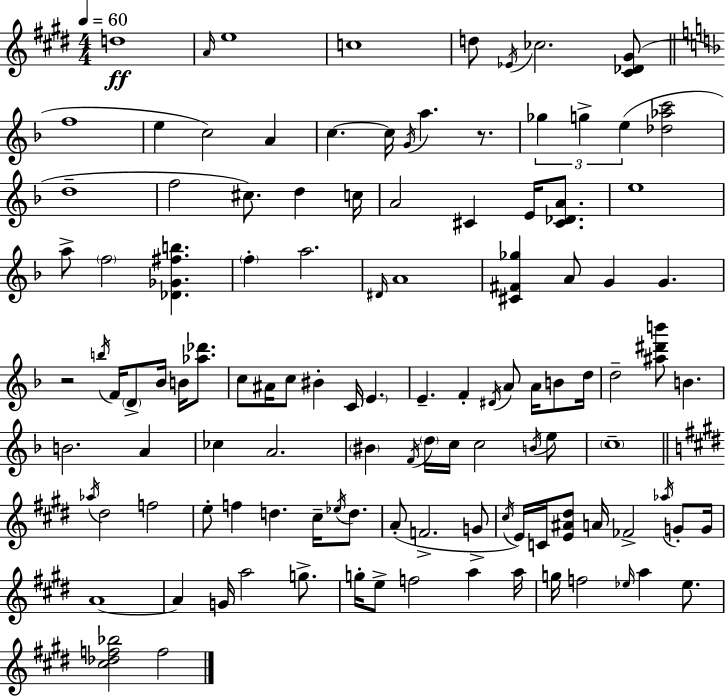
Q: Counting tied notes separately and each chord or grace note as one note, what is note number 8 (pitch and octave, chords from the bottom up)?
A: [C#4,Db4,G#4]